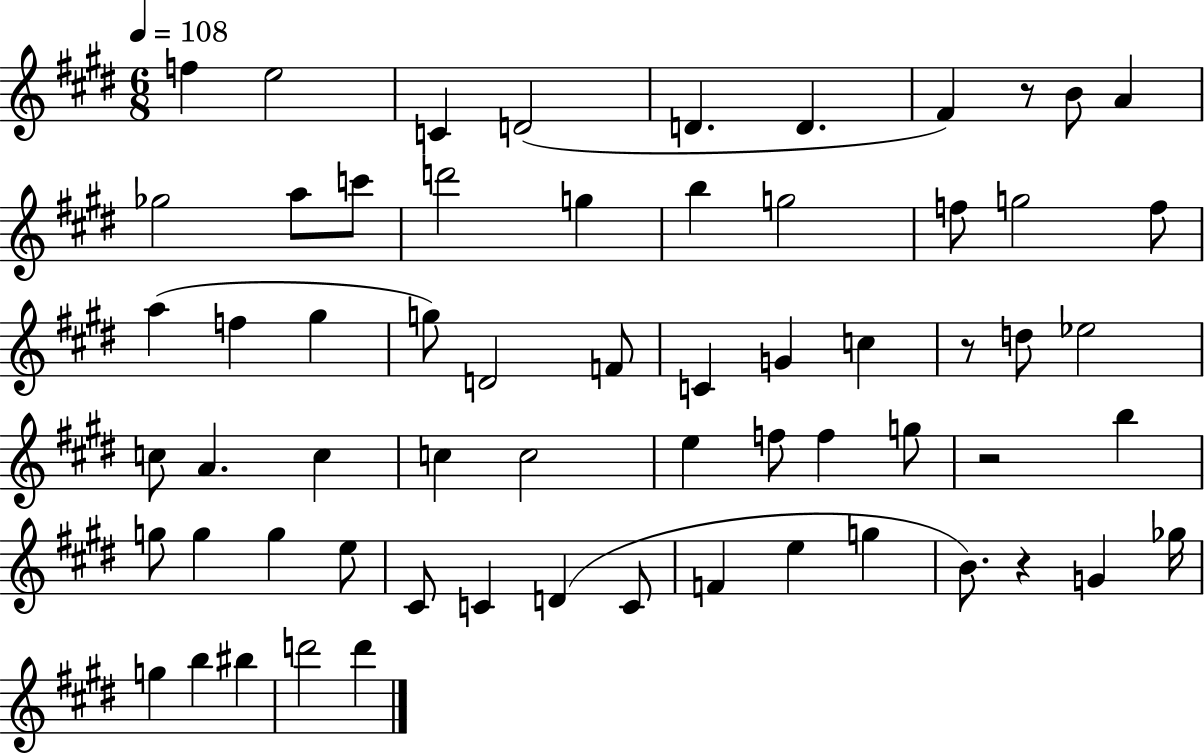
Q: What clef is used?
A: treble